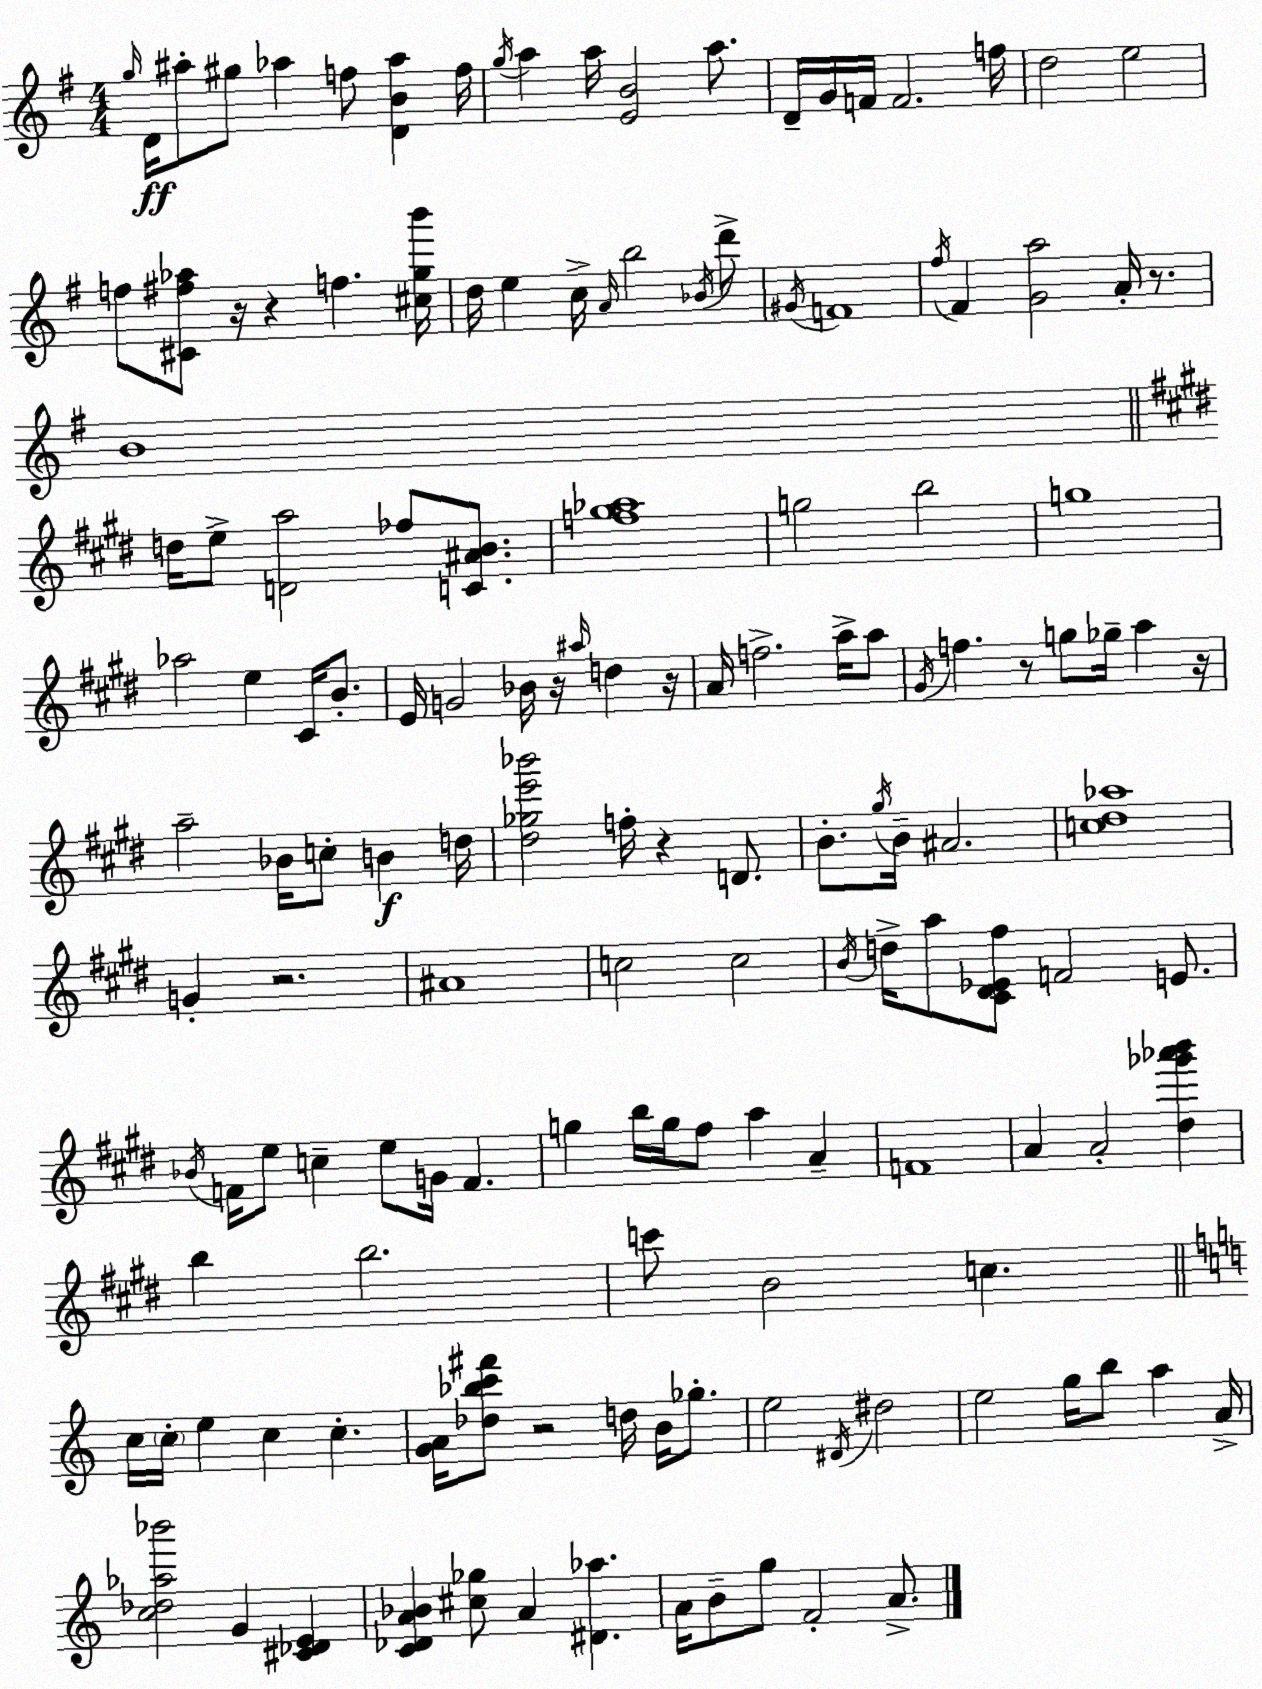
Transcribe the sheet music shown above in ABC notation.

X:1
T:
M:4/4
L:1/8
K:G
{g/2} !ff!D/2 .^a ^g _a2 =f [DB_a]2 =f/2 | {/g/2} a2 a/2 [EB]4 a3/2 | !tenuto!D/2 G/2 =F/2 =F6 =f/2 | d4 e4 |
=f [^C^f_a] z/2 z2 =f3 [^cgb']/2 | d/2 e2 !accent!c/2 {A/2} b4 {/_B/2} !accent!d' | {/^G/2} =F8 | {/f/2} F2 [Ga]4 .A/2 z3/2 |
B8 ||
K:E
=d/2 !accent!e [=Da]4 _f [=C^AB]3/2 | [=fg_a]8 | =g4 b4 | =g8 |
_a4 e2 C/2 .B3/2 | E/2 =G4 _B/2 z/2 {^a/2} =d2 z/2 | A/2 !accent!=f6 !accent!a/2 a | {/G/2} =f3 z =g !tenuto!_g/2 a2 z/2 |
!tenuto!a4 _B/2 .=c !f!=B2 =d/2 | [d_ge'_b']4 .=f/2 z2 =D3/2 | .B3/2 {/g/2} !tenuto!B/2 ^A6 | [=cd_a]8 |
.=G2 z6 | ^A8 | =c4 =c4 | {/B/2} !accent!=d/2 a [C^D_Ef] =F4 =E3/2 |
{/_B/2} =F/2 e !tenuto!=c2 e =G/2 =F3 | =g2 b/2 =g/2 f a2 !tenuto!A2 | =F8 | A2 .A4 [d_g'_a'b']2 |
b2 b6 | =c' B4 =c3 ||
K:Am
c/2 .c/2 e2 c2 .c3 | [GA]/2 [_d_bc'^f'] z4 =d/2 =B/2 ._g3/2 | e4 {/^D/2} ^d4 | e4 g/2 b a2 !accent!A/2 |
[c_d_a_b']4 G2 [^C_DE]2 | [C_DA_B]2 [^c_g] A2 [^D_a]3 | A/2 !tenuto!B g .F4 !accent!A3/2 |]